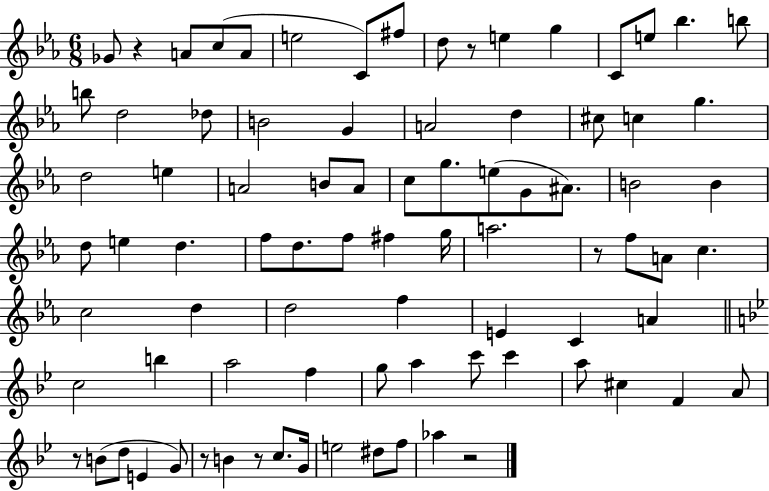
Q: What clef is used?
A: treble